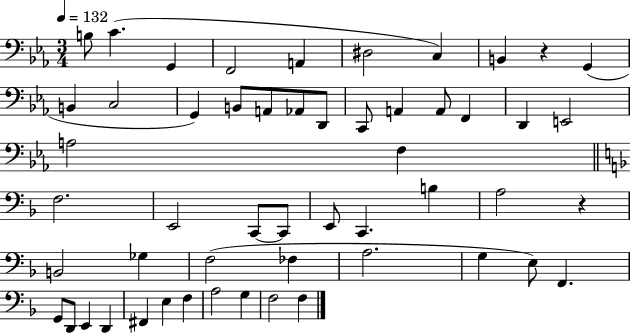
X:1
T:
M:3/4
L:1/8
Q:1/4=132
K:Eb clef=bass
=B, (C3 G,,2 | F,,4 =A,,2 | ^D,4 C,2) | =B,,2 z2 (G,,2 |
=B,,2 C,4 | G,,2) =B,, =A,, _A,, D,, | C,, =A,,2 =A,, F,,2 | D,,2 =E,,4 |
=A,4 F,2 ||
K:F clef=bass
F,6 | E,,4 C,,- C,, | E,, C,,3 =B,2 | A,4 z2 |
=B,,4 _G,2 | (F,4 _F,2 | A,6 | G,2 E,) F,,3 |
G,, D,, E,,2 D,,2 | ^F,,2 E,2 =F,2 | A,4 G,2 | F,4 F,2 |]